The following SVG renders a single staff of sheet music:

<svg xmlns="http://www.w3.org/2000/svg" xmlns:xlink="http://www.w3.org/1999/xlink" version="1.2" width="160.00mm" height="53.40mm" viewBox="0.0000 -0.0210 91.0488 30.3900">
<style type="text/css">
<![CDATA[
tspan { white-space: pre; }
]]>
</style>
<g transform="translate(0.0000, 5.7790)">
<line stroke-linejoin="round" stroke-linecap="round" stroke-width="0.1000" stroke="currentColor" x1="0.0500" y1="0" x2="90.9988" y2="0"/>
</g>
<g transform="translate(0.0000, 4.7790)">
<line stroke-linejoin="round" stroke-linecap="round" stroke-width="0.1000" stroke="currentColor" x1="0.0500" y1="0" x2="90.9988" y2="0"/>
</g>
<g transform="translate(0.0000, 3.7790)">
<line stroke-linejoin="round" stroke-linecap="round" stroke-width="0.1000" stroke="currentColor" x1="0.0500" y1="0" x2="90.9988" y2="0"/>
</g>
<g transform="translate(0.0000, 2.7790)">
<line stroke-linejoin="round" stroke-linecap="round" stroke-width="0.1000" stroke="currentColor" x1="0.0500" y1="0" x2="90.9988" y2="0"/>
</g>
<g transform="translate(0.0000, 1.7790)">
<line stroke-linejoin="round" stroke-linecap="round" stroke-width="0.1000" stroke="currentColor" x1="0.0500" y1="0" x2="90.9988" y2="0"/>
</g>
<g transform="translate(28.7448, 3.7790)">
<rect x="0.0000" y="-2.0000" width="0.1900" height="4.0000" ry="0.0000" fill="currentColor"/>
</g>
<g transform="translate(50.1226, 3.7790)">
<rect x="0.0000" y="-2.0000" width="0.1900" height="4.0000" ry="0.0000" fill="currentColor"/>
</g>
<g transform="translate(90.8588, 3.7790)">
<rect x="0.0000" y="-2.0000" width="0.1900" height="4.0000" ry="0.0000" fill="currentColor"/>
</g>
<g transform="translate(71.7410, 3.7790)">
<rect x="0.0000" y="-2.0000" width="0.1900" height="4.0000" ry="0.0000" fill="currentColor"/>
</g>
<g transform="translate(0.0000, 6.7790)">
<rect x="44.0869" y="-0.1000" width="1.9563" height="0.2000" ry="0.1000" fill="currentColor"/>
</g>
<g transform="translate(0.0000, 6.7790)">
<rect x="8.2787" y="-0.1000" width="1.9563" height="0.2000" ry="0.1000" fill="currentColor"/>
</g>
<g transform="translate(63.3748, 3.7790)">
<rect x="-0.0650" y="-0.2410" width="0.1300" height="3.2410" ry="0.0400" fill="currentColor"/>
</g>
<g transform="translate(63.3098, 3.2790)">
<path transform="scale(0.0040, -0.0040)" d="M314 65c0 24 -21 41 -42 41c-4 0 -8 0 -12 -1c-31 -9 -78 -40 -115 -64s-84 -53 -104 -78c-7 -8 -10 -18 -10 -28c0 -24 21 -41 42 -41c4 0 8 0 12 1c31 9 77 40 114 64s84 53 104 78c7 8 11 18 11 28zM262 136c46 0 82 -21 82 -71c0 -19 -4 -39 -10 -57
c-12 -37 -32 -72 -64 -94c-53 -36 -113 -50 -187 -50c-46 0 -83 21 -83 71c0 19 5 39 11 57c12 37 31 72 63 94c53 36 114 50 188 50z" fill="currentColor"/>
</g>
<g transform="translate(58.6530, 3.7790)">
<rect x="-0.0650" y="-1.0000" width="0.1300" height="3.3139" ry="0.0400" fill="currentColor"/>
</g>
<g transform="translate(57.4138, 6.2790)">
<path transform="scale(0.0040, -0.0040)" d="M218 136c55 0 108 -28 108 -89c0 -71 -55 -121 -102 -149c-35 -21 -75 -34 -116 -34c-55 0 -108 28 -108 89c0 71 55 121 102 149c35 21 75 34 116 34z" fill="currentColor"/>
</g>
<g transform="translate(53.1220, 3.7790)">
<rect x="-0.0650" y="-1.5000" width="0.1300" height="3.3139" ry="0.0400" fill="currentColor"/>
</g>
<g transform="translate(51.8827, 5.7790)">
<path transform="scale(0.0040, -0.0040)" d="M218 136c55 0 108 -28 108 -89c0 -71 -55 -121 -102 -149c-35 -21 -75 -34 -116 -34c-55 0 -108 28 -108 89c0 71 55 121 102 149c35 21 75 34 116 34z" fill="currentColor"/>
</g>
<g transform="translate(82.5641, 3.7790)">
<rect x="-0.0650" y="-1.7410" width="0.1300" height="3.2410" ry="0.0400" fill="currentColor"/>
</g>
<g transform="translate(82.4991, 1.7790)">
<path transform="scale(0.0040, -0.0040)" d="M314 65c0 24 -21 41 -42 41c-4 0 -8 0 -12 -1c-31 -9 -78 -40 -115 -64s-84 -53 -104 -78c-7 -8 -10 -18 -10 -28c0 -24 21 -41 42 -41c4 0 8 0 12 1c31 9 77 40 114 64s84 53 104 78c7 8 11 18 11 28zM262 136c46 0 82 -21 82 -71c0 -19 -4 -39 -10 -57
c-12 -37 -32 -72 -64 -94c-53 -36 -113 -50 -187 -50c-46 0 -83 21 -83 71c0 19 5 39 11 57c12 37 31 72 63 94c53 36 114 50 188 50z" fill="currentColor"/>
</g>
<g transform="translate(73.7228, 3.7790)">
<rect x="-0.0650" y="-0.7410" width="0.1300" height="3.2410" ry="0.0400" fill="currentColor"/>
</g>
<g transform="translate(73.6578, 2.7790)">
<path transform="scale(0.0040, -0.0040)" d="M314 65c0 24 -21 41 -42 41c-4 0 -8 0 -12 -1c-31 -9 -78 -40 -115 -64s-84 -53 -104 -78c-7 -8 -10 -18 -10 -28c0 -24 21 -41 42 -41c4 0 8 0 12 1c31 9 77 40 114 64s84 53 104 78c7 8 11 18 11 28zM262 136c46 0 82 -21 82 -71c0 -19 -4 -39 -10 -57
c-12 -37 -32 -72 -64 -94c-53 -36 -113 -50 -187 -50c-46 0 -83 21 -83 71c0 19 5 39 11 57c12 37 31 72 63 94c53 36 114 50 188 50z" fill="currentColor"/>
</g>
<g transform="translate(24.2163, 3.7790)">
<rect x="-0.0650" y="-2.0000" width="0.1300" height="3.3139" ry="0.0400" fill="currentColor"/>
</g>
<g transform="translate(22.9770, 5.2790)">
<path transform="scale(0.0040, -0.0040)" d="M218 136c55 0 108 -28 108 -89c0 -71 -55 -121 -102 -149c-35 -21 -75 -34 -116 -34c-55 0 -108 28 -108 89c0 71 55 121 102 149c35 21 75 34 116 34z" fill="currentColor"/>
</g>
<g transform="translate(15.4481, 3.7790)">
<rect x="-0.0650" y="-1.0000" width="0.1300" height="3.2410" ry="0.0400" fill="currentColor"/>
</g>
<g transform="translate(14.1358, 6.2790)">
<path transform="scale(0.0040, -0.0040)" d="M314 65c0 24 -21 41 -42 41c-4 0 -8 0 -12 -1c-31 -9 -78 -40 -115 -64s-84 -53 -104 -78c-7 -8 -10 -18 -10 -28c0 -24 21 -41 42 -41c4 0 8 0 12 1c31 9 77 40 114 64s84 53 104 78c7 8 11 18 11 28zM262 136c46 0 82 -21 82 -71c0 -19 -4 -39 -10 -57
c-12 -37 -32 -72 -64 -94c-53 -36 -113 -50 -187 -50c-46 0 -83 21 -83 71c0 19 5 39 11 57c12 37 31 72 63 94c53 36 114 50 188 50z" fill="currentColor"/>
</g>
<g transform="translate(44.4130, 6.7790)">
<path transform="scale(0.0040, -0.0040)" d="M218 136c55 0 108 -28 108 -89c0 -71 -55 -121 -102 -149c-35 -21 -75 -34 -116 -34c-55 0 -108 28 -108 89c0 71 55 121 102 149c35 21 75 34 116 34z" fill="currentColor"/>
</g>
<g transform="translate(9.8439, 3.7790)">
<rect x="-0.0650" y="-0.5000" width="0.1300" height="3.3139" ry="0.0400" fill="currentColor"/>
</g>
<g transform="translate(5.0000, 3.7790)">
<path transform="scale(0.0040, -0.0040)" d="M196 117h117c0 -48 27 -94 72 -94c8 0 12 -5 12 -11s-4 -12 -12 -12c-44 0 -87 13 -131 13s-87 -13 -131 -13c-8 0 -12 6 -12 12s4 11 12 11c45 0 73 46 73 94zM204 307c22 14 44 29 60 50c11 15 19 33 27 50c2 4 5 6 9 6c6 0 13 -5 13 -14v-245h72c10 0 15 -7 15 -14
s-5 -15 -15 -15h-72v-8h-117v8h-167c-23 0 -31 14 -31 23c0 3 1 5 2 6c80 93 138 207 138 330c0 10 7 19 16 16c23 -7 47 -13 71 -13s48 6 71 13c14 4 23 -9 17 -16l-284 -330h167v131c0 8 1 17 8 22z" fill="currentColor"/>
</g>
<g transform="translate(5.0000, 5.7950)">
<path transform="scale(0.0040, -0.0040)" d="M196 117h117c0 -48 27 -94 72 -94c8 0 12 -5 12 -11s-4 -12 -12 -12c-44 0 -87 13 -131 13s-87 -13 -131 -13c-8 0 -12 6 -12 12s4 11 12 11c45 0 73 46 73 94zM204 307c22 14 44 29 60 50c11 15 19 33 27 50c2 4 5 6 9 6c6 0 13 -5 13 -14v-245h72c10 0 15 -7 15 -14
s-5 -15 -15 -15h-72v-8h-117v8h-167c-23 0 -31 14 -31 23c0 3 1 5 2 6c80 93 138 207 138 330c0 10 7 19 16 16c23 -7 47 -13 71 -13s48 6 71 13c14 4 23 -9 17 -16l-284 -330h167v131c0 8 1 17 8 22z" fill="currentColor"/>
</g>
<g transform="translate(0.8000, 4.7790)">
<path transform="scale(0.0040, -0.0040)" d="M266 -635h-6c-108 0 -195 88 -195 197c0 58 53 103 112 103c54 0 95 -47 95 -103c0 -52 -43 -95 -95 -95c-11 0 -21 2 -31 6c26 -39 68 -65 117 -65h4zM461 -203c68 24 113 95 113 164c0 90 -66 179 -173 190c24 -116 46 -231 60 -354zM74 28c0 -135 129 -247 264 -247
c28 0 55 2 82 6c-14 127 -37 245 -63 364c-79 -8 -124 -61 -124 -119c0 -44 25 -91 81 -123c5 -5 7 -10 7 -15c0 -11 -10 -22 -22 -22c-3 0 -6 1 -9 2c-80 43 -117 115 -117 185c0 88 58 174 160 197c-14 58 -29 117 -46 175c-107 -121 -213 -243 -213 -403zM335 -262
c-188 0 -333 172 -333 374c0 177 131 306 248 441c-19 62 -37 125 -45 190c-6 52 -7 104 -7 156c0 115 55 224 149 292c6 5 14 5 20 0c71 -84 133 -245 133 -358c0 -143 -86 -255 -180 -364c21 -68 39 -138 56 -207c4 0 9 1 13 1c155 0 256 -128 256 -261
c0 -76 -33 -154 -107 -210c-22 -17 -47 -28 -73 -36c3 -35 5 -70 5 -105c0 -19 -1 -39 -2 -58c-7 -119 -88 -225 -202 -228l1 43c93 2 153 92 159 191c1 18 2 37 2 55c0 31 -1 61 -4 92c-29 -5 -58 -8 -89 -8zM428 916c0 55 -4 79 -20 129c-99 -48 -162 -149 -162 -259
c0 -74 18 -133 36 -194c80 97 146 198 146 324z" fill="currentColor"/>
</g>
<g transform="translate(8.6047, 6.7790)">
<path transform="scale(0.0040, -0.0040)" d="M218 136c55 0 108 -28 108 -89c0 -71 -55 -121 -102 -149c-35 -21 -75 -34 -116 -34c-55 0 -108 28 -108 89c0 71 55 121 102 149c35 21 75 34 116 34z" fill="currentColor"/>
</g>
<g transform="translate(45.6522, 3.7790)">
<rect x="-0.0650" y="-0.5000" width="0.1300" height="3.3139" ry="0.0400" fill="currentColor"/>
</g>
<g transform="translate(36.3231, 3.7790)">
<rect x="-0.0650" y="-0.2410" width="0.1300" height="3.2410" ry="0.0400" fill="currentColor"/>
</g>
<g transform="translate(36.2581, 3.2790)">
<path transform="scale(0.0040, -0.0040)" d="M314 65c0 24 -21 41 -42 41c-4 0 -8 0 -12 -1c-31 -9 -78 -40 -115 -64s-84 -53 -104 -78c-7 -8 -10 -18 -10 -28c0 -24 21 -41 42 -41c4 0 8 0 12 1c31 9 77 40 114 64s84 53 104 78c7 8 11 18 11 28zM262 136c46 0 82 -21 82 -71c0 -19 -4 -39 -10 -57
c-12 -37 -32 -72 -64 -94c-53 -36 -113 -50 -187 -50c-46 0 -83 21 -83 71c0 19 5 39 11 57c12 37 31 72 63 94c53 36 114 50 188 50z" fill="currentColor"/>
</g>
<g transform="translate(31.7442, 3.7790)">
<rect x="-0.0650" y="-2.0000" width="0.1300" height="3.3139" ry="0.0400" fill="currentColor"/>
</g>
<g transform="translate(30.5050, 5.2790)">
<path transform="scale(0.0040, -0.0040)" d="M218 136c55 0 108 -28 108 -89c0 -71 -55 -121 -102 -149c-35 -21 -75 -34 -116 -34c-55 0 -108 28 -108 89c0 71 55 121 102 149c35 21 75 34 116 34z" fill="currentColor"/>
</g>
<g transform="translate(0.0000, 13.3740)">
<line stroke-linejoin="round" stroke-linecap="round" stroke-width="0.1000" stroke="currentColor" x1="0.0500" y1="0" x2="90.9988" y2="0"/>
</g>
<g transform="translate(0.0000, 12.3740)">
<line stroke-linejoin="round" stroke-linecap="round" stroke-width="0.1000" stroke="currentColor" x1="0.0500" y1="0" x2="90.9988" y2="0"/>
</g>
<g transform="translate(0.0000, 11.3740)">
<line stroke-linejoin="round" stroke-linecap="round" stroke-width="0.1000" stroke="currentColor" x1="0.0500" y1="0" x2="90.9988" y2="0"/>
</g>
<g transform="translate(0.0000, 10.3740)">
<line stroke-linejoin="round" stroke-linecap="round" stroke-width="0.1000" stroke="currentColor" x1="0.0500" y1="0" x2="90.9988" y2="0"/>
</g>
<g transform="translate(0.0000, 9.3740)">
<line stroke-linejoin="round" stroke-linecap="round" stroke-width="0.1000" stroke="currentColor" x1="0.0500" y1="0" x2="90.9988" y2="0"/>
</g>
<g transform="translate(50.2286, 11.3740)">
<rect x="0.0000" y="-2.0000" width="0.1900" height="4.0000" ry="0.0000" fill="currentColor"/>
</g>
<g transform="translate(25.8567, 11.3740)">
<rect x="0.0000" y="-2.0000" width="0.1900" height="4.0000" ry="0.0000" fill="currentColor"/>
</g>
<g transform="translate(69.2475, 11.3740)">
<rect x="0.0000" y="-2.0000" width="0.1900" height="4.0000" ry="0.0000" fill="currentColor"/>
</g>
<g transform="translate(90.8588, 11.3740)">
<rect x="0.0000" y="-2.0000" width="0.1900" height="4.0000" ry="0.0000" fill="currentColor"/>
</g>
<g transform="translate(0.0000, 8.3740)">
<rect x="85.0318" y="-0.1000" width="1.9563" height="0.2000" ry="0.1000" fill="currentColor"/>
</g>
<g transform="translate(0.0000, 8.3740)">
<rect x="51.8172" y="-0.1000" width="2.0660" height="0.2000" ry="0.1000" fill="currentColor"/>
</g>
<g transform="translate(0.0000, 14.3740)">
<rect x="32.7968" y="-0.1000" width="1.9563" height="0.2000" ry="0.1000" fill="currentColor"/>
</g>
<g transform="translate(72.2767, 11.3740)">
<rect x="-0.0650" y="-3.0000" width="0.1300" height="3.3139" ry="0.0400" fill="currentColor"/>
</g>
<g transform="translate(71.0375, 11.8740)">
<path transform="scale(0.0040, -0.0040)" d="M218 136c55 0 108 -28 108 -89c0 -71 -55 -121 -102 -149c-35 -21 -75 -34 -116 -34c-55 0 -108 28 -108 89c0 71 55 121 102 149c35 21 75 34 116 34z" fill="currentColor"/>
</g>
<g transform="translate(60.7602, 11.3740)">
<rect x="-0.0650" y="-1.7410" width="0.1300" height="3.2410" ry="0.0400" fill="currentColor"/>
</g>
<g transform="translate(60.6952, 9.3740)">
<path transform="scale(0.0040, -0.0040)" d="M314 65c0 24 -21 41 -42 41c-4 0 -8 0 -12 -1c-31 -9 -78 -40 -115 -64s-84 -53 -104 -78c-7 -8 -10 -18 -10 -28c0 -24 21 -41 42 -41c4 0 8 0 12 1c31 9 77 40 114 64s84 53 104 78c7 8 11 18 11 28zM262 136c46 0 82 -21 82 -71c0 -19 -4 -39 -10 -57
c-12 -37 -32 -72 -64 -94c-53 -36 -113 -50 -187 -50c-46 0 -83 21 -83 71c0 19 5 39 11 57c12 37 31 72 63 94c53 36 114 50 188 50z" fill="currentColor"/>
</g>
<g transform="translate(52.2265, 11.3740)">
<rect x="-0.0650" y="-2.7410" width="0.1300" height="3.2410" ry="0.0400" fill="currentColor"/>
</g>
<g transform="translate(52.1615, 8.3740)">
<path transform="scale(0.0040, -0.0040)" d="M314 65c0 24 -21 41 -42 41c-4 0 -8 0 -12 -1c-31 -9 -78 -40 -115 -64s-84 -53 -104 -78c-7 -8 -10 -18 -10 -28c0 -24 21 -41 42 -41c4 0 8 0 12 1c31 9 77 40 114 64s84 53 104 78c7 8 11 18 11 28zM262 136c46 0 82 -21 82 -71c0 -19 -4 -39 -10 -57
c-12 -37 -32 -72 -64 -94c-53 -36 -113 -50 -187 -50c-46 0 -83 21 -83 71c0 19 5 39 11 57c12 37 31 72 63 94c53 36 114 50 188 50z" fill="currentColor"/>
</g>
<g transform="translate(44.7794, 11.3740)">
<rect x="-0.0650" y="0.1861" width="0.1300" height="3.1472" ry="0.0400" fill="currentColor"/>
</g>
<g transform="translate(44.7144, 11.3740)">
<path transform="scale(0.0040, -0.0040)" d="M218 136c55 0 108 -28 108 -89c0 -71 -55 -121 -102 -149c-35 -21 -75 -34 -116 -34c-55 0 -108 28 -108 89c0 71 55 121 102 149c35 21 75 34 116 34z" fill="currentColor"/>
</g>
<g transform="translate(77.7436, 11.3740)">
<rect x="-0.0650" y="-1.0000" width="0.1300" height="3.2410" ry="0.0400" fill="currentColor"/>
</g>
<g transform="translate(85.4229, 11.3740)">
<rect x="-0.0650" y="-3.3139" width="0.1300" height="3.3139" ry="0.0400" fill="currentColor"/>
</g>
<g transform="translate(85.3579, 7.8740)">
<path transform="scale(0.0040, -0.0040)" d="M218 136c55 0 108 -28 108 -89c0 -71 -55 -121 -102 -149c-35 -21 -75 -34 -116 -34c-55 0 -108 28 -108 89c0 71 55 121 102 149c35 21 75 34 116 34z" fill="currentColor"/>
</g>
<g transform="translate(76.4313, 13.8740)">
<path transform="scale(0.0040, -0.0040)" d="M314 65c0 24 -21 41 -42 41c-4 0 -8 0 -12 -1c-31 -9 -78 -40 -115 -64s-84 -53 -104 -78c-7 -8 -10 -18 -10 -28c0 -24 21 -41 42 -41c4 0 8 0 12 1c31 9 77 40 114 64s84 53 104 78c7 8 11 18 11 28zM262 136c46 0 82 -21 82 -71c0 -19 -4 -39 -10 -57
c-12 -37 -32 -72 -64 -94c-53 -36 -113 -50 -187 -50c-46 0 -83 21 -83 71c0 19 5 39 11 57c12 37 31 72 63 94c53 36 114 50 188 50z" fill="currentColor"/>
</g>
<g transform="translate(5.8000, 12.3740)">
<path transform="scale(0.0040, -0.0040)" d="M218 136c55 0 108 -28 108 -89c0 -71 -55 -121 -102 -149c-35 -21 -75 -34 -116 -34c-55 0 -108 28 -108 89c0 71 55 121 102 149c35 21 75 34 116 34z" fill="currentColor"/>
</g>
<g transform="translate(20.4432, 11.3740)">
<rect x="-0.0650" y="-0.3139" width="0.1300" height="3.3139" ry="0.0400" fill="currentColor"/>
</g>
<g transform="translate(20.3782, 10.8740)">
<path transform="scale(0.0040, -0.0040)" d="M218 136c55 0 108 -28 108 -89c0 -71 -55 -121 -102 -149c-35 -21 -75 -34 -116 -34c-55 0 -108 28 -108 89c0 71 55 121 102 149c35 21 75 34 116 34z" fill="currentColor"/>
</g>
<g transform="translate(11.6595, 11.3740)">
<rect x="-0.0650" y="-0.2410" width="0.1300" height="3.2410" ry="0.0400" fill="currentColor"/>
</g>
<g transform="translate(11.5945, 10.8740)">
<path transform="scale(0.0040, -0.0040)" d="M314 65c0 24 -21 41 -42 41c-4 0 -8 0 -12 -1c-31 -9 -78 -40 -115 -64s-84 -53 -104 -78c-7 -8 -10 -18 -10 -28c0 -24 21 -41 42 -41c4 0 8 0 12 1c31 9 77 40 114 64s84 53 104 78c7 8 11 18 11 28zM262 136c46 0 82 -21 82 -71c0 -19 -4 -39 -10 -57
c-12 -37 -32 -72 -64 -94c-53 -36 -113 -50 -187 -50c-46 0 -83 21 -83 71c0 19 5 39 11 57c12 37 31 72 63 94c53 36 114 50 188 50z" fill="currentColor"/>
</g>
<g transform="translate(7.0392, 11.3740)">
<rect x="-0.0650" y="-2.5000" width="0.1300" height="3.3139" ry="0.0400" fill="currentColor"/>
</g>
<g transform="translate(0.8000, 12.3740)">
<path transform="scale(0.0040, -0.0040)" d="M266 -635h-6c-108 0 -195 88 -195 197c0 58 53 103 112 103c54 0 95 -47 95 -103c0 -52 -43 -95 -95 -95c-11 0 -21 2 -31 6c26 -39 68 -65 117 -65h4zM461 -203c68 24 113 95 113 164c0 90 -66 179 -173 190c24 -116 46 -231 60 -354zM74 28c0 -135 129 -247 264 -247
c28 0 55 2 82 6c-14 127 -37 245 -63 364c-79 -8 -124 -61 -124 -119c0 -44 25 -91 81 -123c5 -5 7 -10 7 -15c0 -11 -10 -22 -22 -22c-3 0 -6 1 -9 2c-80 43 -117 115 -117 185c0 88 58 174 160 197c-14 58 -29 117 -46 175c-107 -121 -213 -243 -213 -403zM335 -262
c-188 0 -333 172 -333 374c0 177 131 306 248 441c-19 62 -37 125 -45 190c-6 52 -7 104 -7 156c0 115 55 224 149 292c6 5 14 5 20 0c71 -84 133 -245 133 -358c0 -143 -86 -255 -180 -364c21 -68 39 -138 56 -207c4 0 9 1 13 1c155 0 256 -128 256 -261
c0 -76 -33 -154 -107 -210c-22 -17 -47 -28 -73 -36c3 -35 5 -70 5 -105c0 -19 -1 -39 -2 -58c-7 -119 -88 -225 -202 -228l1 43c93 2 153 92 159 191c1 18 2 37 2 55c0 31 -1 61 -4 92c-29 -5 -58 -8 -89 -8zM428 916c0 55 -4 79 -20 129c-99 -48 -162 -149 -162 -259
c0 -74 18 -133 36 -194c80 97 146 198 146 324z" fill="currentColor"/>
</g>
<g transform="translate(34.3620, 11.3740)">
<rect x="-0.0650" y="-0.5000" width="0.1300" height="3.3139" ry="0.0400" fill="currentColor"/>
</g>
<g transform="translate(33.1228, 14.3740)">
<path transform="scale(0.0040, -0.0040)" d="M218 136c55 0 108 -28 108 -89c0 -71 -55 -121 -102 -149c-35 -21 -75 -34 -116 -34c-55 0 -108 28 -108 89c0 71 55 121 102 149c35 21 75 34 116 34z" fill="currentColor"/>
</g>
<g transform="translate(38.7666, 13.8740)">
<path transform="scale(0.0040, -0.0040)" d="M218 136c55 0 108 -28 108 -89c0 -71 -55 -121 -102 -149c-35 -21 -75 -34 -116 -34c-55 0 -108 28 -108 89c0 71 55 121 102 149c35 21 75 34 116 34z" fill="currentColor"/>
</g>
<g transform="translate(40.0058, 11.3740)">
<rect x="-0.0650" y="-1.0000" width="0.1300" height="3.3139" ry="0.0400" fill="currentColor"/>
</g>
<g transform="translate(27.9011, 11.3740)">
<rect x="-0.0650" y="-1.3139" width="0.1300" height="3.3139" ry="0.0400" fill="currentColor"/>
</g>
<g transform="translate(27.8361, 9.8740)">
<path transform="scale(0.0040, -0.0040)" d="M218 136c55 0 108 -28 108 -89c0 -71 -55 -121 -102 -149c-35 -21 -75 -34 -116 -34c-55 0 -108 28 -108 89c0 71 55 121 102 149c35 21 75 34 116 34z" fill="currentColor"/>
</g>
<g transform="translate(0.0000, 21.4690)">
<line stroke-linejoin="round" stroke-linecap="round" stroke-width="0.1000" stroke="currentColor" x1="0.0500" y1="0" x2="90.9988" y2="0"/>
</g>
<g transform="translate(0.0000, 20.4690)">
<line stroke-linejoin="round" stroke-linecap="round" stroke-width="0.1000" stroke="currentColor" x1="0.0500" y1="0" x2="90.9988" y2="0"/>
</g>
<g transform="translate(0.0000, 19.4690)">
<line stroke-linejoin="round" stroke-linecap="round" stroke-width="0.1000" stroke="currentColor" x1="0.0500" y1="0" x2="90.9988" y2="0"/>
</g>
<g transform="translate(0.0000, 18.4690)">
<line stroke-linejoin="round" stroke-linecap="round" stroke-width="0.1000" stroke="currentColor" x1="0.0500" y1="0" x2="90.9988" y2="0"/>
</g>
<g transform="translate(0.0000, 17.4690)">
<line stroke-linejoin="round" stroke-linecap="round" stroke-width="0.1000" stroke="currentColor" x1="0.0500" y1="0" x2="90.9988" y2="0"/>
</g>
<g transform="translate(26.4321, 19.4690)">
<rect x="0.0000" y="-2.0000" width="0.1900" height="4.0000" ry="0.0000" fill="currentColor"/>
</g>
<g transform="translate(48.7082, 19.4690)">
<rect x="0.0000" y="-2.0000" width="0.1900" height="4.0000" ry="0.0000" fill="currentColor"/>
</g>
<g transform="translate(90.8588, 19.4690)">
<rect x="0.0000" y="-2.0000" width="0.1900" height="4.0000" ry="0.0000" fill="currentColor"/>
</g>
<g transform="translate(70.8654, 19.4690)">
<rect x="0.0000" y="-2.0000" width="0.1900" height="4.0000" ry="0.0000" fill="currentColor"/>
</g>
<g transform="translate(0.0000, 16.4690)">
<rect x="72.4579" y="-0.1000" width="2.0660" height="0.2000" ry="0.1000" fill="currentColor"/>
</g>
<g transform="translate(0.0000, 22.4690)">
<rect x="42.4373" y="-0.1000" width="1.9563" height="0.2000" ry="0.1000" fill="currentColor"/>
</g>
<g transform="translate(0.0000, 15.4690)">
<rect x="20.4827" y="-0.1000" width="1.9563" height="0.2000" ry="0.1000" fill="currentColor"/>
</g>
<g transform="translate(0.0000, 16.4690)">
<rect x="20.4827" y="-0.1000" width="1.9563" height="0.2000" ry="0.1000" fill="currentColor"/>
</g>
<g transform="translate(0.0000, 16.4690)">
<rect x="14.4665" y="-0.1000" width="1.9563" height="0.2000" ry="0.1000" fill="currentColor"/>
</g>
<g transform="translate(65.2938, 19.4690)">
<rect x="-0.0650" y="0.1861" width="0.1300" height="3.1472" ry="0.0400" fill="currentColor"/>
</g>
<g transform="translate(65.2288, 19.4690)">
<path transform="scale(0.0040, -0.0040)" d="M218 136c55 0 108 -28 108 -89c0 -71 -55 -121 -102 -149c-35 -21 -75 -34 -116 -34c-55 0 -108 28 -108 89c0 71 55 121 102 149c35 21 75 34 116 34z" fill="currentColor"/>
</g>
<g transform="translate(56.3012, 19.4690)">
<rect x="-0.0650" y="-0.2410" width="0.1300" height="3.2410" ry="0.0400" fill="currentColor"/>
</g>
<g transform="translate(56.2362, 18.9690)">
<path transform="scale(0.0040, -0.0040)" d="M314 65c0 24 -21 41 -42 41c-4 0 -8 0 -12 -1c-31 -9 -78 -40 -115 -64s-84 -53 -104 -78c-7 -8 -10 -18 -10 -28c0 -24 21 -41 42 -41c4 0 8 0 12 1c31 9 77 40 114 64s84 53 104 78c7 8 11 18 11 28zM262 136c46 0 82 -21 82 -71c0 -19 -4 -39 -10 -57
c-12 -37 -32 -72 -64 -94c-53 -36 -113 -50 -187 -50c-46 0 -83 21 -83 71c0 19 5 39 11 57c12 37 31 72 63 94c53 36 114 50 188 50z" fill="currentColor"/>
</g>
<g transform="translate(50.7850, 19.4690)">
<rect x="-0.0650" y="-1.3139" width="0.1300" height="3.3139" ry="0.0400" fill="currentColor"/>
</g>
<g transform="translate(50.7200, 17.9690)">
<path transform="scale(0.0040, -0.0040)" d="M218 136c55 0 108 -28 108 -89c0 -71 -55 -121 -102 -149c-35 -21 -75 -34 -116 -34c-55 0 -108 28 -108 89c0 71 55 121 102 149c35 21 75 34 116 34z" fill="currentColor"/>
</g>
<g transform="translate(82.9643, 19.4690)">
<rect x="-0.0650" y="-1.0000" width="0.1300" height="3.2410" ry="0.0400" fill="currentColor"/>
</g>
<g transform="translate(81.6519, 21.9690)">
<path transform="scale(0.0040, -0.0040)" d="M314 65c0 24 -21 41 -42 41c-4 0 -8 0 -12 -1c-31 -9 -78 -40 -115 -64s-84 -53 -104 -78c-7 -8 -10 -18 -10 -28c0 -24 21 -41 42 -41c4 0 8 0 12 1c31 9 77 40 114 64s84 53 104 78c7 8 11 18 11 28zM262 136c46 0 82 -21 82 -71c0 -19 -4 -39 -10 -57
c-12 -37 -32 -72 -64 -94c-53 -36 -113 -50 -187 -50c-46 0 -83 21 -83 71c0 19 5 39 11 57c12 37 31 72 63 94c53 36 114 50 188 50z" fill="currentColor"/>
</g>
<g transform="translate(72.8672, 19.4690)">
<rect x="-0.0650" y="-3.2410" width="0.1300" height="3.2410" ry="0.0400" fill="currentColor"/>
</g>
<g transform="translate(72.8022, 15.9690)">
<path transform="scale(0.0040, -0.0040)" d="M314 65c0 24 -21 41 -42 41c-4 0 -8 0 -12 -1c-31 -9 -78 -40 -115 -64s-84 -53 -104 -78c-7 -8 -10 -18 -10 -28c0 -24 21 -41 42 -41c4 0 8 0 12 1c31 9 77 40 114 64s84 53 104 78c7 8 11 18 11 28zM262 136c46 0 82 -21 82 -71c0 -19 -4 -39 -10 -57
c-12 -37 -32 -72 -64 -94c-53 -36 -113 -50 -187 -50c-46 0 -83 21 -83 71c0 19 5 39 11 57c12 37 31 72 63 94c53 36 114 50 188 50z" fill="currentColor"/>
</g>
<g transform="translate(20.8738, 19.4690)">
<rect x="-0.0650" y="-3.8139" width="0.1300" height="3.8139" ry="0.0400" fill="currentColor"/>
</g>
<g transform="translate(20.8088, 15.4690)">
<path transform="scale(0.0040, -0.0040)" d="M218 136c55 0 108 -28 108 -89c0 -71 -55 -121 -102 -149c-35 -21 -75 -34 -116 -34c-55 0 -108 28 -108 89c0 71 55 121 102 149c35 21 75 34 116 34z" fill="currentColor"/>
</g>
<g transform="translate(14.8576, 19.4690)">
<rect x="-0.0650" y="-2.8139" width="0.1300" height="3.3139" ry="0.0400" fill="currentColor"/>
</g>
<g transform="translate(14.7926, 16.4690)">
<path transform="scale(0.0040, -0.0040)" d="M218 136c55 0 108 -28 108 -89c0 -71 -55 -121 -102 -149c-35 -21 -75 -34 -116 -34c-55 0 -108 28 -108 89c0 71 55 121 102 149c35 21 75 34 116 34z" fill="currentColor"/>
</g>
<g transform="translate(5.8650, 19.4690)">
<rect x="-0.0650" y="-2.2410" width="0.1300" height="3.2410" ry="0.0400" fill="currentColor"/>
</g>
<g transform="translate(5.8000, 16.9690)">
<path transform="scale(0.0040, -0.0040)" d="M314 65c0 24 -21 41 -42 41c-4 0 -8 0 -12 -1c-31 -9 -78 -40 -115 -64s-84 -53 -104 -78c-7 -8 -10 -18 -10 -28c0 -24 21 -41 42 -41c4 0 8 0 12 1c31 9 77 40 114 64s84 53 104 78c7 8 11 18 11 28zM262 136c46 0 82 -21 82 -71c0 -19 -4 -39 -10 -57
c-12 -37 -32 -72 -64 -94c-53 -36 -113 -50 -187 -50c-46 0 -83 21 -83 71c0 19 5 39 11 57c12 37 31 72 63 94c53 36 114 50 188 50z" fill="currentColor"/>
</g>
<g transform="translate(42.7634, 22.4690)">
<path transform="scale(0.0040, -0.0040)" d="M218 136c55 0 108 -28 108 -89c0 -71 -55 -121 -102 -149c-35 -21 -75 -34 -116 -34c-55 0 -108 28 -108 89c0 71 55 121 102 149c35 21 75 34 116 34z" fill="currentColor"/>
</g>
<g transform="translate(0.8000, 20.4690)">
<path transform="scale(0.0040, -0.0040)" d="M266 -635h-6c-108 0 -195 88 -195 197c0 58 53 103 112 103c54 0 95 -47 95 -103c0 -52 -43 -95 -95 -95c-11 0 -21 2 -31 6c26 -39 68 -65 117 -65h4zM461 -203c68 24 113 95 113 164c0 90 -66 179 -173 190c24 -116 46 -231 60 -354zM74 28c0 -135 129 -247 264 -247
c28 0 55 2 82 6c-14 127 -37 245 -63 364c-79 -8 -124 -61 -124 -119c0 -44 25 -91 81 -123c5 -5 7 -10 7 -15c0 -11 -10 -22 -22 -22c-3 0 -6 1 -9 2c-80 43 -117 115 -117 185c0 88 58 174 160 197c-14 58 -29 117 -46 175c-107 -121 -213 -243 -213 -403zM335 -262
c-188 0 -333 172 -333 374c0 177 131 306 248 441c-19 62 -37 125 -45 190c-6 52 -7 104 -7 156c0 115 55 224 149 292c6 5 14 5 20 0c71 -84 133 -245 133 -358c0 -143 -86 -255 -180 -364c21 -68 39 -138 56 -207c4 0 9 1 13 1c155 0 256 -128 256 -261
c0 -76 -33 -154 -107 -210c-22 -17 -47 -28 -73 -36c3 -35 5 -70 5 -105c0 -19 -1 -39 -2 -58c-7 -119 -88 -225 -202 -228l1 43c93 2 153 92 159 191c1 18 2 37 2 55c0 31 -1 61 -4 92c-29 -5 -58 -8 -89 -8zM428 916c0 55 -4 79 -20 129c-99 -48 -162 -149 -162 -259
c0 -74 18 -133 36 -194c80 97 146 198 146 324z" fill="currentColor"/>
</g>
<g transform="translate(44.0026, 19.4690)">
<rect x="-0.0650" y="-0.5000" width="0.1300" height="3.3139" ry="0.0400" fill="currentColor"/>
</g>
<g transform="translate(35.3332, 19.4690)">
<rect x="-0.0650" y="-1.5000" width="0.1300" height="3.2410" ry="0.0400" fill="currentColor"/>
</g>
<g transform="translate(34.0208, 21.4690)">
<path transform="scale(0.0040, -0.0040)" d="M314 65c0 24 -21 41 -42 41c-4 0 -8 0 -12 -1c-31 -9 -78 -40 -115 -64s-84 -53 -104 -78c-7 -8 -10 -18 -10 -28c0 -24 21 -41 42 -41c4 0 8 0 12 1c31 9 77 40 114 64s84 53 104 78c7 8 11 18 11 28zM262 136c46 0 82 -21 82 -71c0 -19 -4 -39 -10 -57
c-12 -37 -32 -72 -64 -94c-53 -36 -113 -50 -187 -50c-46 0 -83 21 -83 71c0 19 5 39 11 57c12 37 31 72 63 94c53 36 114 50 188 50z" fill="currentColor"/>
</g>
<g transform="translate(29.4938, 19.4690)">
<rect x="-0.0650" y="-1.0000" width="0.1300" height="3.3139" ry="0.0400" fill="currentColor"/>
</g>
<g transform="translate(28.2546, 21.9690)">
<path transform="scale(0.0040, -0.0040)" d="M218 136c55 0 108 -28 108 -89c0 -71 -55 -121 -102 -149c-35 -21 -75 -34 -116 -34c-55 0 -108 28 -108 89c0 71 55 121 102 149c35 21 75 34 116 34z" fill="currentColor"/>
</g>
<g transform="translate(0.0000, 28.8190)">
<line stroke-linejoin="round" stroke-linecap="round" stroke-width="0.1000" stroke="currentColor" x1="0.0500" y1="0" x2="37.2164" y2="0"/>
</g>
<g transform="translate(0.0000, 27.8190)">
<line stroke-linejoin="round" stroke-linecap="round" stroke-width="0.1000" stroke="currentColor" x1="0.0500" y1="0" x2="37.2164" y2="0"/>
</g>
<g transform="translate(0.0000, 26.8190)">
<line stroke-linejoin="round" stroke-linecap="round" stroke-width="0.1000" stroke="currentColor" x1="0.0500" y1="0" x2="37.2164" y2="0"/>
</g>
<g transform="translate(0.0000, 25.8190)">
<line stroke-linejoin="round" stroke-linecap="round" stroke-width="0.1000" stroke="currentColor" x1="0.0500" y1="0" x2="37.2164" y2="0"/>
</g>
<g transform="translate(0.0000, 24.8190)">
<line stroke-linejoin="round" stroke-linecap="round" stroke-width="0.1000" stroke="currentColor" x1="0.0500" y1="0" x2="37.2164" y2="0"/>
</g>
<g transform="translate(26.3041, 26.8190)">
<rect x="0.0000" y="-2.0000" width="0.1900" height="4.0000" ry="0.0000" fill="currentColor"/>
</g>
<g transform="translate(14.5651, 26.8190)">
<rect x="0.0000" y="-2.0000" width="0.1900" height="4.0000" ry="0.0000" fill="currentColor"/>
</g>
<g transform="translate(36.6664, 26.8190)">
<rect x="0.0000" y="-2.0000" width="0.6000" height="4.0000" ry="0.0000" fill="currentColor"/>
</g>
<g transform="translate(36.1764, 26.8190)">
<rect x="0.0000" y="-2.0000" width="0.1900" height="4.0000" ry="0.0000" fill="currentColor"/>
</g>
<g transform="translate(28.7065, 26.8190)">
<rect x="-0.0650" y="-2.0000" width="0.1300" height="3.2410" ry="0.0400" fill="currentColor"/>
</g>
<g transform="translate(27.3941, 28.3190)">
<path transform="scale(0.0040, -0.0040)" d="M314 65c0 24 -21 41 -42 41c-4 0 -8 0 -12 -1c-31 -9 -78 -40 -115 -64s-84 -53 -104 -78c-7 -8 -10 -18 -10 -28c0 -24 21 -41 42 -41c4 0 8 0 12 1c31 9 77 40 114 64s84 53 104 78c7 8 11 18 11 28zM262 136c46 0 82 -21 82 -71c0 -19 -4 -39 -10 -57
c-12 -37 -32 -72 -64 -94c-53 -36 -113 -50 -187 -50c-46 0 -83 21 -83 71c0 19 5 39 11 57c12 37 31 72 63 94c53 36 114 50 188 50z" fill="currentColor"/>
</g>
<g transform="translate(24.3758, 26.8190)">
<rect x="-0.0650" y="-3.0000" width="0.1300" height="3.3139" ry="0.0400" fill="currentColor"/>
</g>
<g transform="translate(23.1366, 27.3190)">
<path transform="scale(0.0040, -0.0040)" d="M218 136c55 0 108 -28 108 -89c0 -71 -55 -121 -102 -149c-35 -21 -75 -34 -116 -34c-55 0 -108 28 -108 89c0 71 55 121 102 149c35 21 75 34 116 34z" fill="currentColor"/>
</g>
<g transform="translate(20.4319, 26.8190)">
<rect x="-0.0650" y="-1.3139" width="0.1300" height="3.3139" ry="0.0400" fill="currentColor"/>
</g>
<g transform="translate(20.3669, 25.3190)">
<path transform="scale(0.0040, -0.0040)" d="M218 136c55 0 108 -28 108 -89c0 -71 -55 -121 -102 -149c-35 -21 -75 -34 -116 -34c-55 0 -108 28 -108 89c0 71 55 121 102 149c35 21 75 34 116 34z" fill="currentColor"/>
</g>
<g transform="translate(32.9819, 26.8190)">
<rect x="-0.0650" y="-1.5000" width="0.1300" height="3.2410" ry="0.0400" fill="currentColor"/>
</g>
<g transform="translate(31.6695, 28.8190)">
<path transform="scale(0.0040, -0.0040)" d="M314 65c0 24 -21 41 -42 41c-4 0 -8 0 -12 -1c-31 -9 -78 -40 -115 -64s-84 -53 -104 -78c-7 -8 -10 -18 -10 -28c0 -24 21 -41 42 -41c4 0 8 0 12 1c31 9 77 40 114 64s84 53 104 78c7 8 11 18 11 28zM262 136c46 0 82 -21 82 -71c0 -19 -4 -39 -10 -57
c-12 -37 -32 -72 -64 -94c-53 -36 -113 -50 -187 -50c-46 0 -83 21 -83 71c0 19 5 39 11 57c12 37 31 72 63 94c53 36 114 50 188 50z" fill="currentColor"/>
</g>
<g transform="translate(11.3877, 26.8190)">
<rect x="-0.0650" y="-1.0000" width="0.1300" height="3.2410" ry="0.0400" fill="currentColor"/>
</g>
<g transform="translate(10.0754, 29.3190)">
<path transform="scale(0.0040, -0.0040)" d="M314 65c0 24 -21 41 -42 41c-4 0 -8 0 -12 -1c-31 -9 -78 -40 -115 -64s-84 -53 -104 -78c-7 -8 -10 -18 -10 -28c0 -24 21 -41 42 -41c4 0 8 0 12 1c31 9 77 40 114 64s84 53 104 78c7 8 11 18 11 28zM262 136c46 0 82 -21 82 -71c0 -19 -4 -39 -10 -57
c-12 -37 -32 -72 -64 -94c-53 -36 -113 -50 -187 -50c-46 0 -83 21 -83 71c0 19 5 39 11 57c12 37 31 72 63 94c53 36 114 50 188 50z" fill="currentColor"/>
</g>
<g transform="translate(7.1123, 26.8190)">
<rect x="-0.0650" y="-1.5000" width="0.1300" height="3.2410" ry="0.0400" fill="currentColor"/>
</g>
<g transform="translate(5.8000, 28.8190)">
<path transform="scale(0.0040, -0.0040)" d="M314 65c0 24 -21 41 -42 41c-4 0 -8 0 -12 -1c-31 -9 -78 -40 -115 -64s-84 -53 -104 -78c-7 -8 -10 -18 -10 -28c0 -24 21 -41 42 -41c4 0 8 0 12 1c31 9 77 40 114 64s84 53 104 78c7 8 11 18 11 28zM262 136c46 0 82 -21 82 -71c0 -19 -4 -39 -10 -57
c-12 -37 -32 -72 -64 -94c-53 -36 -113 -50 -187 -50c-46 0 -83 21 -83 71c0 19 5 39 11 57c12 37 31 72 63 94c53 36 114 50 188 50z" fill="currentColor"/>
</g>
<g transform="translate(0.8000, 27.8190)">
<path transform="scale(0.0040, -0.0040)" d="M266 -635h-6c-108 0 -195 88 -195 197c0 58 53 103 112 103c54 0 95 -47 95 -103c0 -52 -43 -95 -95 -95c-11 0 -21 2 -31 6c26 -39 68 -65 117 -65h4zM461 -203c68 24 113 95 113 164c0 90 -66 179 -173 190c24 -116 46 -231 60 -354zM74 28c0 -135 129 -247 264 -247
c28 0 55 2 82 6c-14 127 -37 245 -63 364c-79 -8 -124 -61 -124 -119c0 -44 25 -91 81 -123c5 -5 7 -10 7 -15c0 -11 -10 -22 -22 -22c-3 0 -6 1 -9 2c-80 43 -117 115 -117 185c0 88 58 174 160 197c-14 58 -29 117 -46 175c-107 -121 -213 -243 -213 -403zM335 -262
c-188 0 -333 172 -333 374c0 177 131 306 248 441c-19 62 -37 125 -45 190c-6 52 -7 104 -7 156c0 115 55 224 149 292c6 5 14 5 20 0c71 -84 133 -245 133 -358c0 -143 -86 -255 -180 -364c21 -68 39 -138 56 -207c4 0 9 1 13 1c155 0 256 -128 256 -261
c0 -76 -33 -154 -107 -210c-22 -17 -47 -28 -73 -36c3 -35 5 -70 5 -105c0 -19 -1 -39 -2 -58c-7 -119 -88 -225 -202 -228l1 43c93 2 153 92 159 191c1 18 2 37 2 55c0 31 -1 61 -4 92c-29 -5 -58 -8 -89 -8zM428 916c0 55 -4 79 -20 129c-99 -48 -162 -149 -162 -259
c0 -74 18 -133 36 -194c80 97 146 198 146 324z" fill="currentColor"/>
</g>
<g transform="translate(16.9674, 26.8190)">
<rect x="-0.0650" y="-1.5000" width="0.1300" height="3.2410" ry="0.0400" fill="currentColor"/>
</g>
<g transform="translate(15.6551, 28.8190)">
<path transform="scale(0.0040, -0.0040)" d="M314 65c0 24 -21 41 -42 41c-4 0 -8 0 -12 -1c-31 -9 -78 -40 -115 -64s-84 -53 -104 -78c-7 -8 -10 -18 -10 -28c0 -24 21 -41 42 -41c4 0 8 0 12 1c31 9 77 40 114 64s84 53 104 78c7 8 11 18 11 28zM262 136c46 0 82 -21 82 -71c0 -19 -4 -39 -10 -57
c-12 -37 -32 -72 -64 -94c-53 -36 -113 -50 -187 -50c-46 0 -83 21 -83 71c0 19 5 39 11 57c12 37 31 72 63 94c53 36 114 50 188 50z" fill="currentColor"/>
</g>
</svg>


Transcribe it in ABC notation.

X:1
T:
M:4/4
L:1/8
K:C
C2 D4 F2 | F2 c4 C2 | E2 D2 c4 | d4 f4 |
G2 c4 c2 | e2 C2 D2 B2 | a4 f4 | A2 D4 b2 |
g4 a2 c'2 | D2 E4 C2 | e2 c4 B2 | b4 D4 |
E4 D4 | E4 e2 A2 | F4 E4 |]